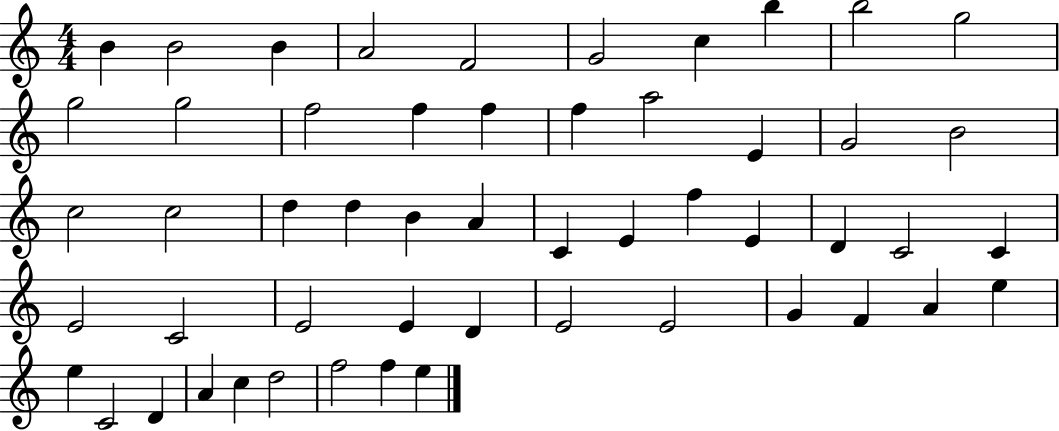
{
  \clef treble
  \numericTimeSignature
  \time 4/4
  \key c \major
  b'4 b'2 b'4 | a'2 f'2 | g'2 c''4 b''4 | b''2 g''2 | \break g''2 g''2 | f''2 f''4 f''4 | f''4 a''2 e'4 | g'2 b'2 | \break c''2 c''2 | d''4 d''4 b'4 a'4 | c'4 e'4 f''4 e'4 | d'4 c'2 c'4 | \break e'2 c'2 | e'2 e'4 d'4 | e'2 e'2 | g'4 f'4 a'4 e''4 | \break e''4 c'2 d'4 | a'4 c''4 d''2 | f''2 f''4 e''4 | \bar "|."
}